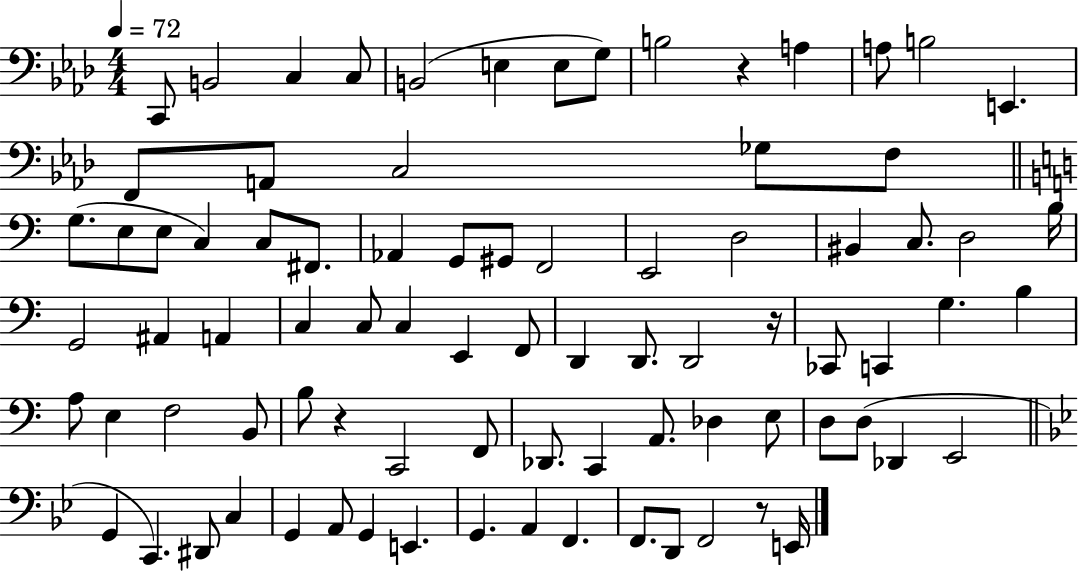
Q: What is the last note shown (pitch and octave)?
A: E2